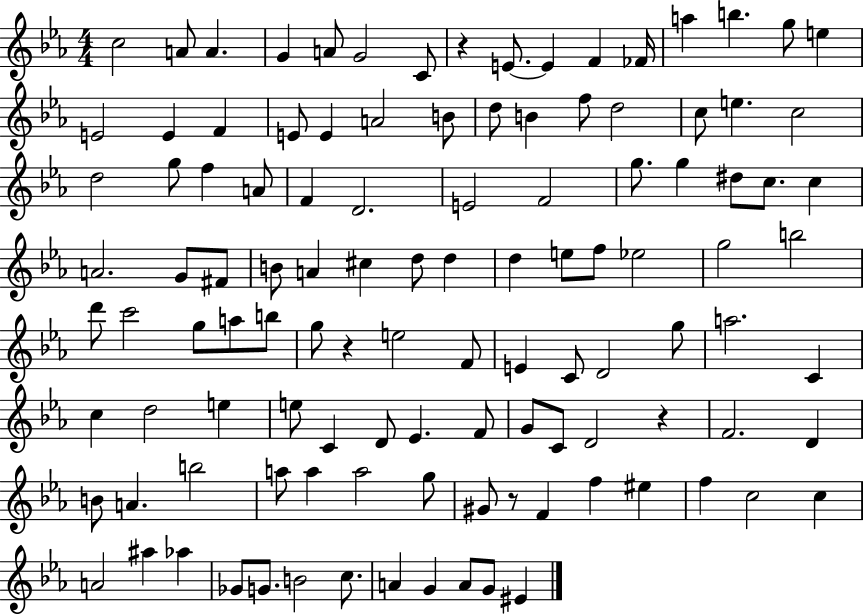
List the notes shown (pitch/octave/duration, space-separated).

C5/h A4/e A4/q. G4/q A4/e G4/h C4/e R/q E4/e. E4/q F4/q Fb4/s A5/q B5/q. G5/e E5/q E4/h E4/q F4/q E4/e E4/q A4/h B4/e D5/e B4/q F5/e D5/h C5/e E5/q. C5/h D5/h G5/e F5/q A4/e F4/q D4/h. E4/h F4/h G5/e. G5/q D#5/e C5/e. C5/q A4/h. G4/e F#4/e B4/e A4/q C#5/q D5/e D5/q D5/q E5/e F5/e Eb5/h G5/h B5/h D6/e C6/h G5/e A5/e B5/e G5/e R/q E5/h F4/e E4/q C4/e D4/h G5/e A5/h. C4/q C5/q D5/h E5/q E5/e C4/q D4/e Eb4/q. F4/e G4/e C4/e D4/h R/q F4/h. D4/q B4/e A4/q. B5/h A5/e A5/q A5/h G5/e G#4/e R/e F4/q F5/q E#5/q F5/q C5/h C5/q A4/h A#5/q Ab5/q Gb4/e G4/e. B4/h C5/e. A4/q G4/q A4/e G4/e E#4/q